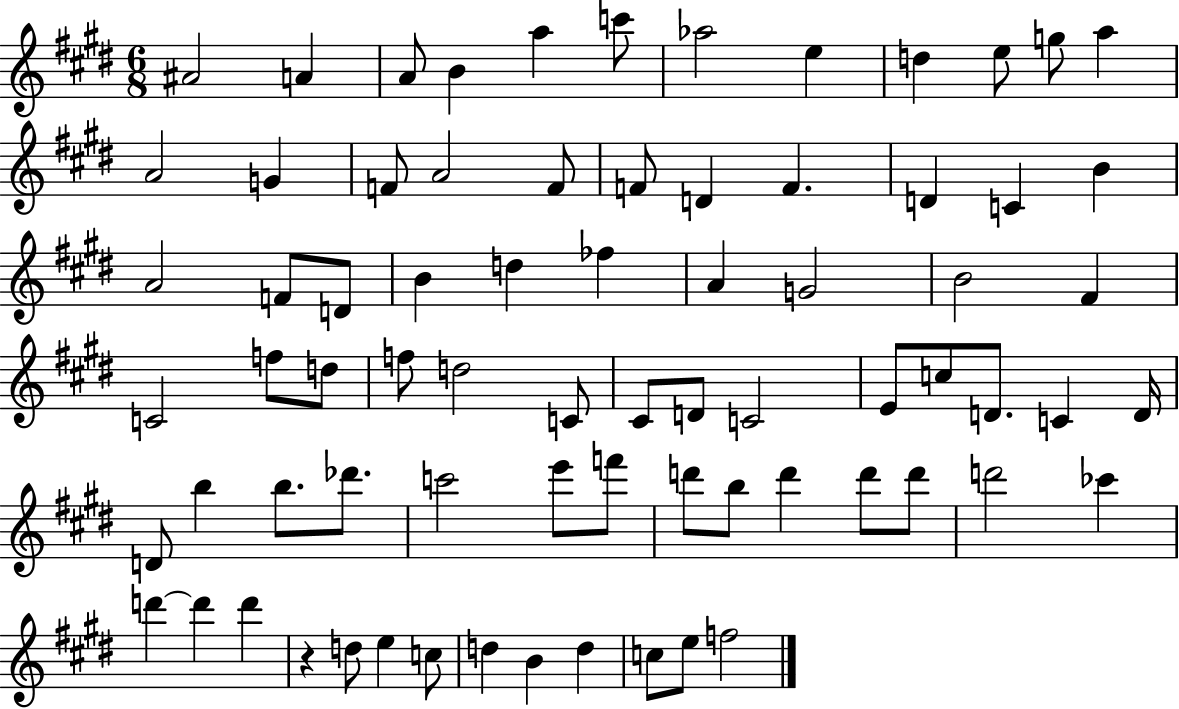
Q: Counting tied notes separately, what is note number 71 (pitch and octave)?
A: C5